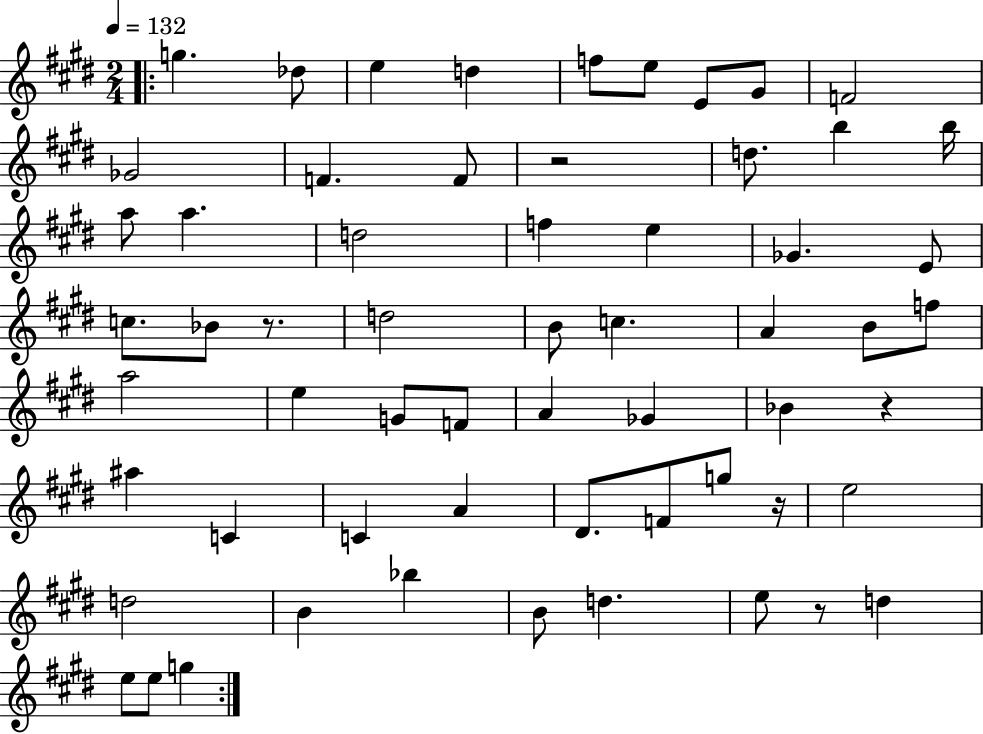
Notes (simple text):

G5/q. Db5/e E5/q D5/q F5/e E5/e E4/e G#4/e F4/h Gb4/h F4/q. F4/e R/h D5/e. B5/q B5/s A5/e A5/q. D5/h F5/q E5/q Gb4/q. E4/e C5/e. Bb4/e R/e. D5/h B4/e C5/q. A4/q B4/e F5/e A5/h E5/q G4/e F4/e A4/q Gb4/q Bb4/q R/q A#5/q C4/q C4/q A4/q D#4/e. F4/e G5/e R/s E5/h D5/h B4/q Bb5/q B4/e D5/q. E5/e R/e D5/q E5/e E5/e G5/q